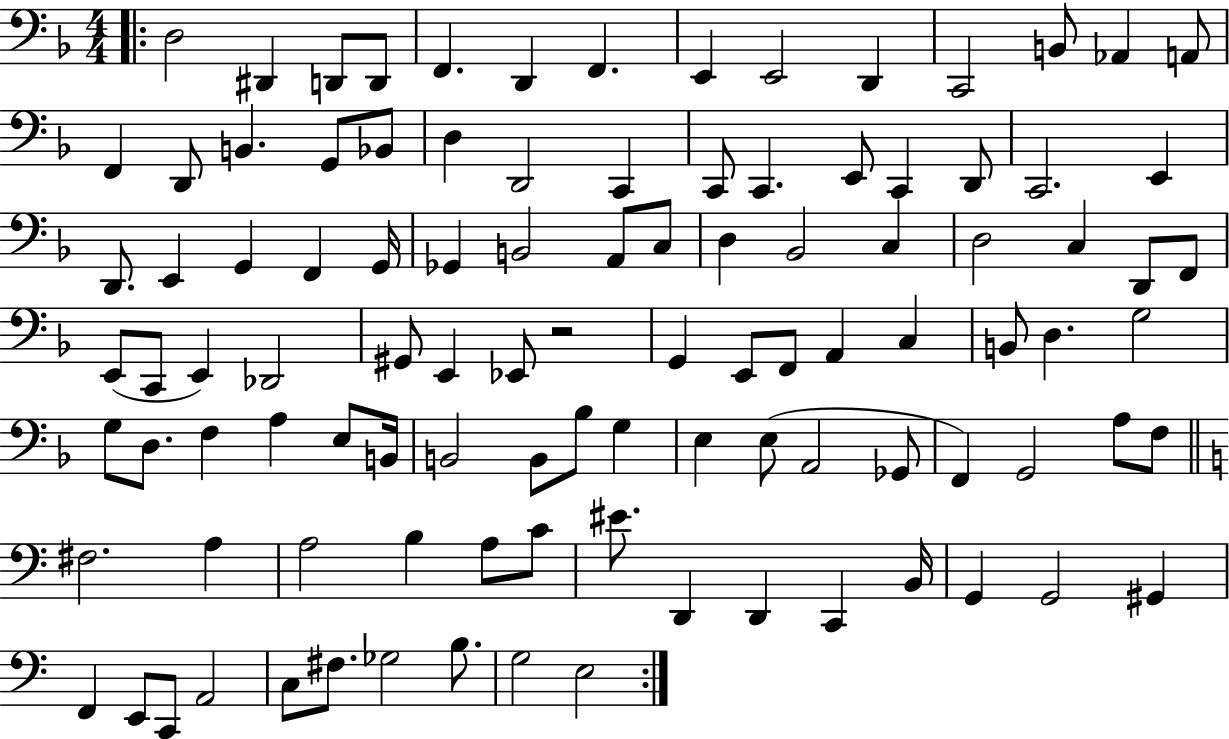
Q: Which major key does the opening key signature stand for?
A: F major